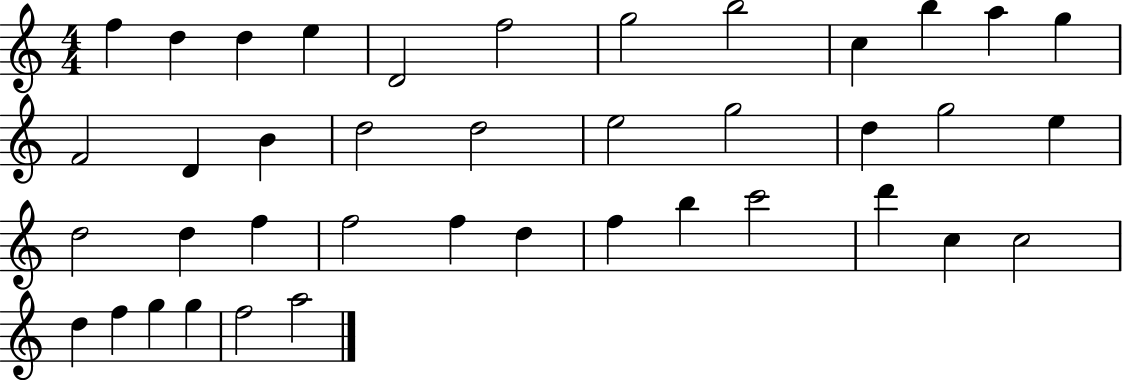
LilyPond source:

{
  \clef treble
  \numericTimeSignature
  \time 4/4
  \key c \major
  f''4 d''4 d''4 e''4 | d'2 f''2 | g''2 b''2 | c''4 b''4 a''4 g''4 | \break f'2 d'4 b'4 | d''2 d''2 | e''2 g''2 | d''4 g''2 e''4 | \break d''2 d''4 f''4 | f''2 f''4 d''4 | f''4 b''4 c'''2 | d'''4 c''4 c''2 | \break d''4 f''4 g''4 g''4 | f''2 a''2 | \bar "|."
}